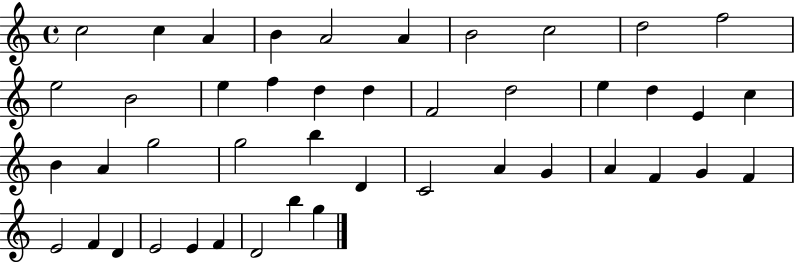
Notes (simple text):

C5/h C5/q A4/q B4/q A4/h A4/q B4/h C5/h D5/h F5/h E5/h B4/h E5/q F5/q D5/q D5/q F4/h D5/h E5/q D5/q E4/q C5/q B4/q A4/q G5/h G5/h B5/q D4/q C4/h A4/q G4/q A4/q F4/q G4/q F4/q E4/h F4/q D4/q E4/h E4/q F4/q D4/h B5/q G5/q